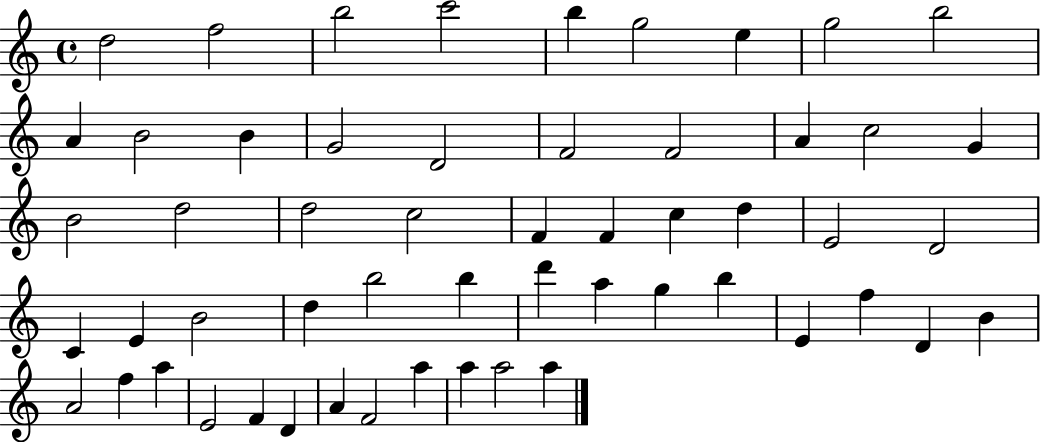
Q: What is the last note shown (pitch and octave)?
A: A5